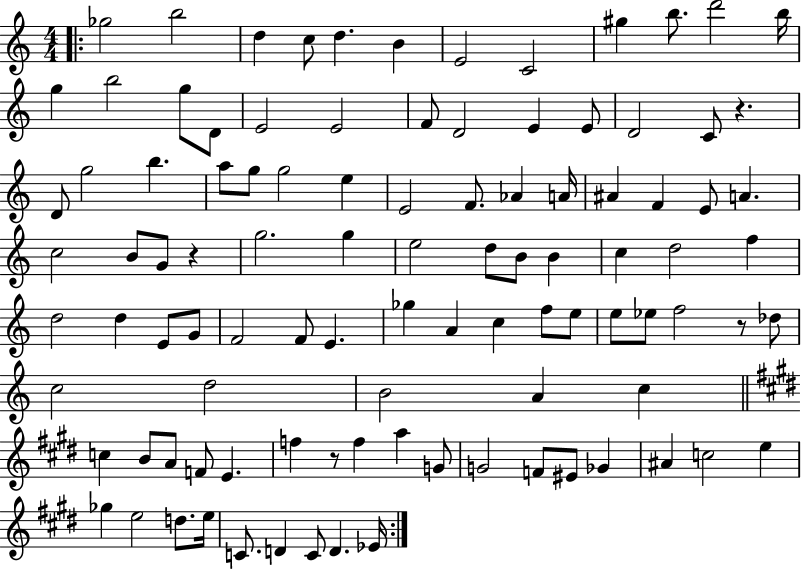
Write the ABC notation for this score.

X:1
T:
M:4/4
L:1/8
K:C
|: _g4 b4 | d2 c d3 B2 | E4 C4 | ^g2 b3/2 d'4 b/2 |
g2 b4 g D | E4 E4 | F D4 E2 E | D4 C z3 |
D g4 b3 | a g g4 e2 | E4 F3/2 _A2 =A/2 | ^A2 F2 E =A3 |
c4 B G z2 | g6 g2 | e4 d B B2 | c2 d4 f2 |
d4 d2 E G | F4 F E3 | _g2 A2 c2 f e | e _e f4 z _d |
c4 d4 | B4 A2 c2 ||
K:E
=c2 B A =F E3 | =f2 z =f2 a2 =G | =G4 =F ^E _G2 | ^A2 =c4 e2 |
_g2 e4 =d3/2 e/2 | =C3/2 =D2 =C =D3 _E/2 :|